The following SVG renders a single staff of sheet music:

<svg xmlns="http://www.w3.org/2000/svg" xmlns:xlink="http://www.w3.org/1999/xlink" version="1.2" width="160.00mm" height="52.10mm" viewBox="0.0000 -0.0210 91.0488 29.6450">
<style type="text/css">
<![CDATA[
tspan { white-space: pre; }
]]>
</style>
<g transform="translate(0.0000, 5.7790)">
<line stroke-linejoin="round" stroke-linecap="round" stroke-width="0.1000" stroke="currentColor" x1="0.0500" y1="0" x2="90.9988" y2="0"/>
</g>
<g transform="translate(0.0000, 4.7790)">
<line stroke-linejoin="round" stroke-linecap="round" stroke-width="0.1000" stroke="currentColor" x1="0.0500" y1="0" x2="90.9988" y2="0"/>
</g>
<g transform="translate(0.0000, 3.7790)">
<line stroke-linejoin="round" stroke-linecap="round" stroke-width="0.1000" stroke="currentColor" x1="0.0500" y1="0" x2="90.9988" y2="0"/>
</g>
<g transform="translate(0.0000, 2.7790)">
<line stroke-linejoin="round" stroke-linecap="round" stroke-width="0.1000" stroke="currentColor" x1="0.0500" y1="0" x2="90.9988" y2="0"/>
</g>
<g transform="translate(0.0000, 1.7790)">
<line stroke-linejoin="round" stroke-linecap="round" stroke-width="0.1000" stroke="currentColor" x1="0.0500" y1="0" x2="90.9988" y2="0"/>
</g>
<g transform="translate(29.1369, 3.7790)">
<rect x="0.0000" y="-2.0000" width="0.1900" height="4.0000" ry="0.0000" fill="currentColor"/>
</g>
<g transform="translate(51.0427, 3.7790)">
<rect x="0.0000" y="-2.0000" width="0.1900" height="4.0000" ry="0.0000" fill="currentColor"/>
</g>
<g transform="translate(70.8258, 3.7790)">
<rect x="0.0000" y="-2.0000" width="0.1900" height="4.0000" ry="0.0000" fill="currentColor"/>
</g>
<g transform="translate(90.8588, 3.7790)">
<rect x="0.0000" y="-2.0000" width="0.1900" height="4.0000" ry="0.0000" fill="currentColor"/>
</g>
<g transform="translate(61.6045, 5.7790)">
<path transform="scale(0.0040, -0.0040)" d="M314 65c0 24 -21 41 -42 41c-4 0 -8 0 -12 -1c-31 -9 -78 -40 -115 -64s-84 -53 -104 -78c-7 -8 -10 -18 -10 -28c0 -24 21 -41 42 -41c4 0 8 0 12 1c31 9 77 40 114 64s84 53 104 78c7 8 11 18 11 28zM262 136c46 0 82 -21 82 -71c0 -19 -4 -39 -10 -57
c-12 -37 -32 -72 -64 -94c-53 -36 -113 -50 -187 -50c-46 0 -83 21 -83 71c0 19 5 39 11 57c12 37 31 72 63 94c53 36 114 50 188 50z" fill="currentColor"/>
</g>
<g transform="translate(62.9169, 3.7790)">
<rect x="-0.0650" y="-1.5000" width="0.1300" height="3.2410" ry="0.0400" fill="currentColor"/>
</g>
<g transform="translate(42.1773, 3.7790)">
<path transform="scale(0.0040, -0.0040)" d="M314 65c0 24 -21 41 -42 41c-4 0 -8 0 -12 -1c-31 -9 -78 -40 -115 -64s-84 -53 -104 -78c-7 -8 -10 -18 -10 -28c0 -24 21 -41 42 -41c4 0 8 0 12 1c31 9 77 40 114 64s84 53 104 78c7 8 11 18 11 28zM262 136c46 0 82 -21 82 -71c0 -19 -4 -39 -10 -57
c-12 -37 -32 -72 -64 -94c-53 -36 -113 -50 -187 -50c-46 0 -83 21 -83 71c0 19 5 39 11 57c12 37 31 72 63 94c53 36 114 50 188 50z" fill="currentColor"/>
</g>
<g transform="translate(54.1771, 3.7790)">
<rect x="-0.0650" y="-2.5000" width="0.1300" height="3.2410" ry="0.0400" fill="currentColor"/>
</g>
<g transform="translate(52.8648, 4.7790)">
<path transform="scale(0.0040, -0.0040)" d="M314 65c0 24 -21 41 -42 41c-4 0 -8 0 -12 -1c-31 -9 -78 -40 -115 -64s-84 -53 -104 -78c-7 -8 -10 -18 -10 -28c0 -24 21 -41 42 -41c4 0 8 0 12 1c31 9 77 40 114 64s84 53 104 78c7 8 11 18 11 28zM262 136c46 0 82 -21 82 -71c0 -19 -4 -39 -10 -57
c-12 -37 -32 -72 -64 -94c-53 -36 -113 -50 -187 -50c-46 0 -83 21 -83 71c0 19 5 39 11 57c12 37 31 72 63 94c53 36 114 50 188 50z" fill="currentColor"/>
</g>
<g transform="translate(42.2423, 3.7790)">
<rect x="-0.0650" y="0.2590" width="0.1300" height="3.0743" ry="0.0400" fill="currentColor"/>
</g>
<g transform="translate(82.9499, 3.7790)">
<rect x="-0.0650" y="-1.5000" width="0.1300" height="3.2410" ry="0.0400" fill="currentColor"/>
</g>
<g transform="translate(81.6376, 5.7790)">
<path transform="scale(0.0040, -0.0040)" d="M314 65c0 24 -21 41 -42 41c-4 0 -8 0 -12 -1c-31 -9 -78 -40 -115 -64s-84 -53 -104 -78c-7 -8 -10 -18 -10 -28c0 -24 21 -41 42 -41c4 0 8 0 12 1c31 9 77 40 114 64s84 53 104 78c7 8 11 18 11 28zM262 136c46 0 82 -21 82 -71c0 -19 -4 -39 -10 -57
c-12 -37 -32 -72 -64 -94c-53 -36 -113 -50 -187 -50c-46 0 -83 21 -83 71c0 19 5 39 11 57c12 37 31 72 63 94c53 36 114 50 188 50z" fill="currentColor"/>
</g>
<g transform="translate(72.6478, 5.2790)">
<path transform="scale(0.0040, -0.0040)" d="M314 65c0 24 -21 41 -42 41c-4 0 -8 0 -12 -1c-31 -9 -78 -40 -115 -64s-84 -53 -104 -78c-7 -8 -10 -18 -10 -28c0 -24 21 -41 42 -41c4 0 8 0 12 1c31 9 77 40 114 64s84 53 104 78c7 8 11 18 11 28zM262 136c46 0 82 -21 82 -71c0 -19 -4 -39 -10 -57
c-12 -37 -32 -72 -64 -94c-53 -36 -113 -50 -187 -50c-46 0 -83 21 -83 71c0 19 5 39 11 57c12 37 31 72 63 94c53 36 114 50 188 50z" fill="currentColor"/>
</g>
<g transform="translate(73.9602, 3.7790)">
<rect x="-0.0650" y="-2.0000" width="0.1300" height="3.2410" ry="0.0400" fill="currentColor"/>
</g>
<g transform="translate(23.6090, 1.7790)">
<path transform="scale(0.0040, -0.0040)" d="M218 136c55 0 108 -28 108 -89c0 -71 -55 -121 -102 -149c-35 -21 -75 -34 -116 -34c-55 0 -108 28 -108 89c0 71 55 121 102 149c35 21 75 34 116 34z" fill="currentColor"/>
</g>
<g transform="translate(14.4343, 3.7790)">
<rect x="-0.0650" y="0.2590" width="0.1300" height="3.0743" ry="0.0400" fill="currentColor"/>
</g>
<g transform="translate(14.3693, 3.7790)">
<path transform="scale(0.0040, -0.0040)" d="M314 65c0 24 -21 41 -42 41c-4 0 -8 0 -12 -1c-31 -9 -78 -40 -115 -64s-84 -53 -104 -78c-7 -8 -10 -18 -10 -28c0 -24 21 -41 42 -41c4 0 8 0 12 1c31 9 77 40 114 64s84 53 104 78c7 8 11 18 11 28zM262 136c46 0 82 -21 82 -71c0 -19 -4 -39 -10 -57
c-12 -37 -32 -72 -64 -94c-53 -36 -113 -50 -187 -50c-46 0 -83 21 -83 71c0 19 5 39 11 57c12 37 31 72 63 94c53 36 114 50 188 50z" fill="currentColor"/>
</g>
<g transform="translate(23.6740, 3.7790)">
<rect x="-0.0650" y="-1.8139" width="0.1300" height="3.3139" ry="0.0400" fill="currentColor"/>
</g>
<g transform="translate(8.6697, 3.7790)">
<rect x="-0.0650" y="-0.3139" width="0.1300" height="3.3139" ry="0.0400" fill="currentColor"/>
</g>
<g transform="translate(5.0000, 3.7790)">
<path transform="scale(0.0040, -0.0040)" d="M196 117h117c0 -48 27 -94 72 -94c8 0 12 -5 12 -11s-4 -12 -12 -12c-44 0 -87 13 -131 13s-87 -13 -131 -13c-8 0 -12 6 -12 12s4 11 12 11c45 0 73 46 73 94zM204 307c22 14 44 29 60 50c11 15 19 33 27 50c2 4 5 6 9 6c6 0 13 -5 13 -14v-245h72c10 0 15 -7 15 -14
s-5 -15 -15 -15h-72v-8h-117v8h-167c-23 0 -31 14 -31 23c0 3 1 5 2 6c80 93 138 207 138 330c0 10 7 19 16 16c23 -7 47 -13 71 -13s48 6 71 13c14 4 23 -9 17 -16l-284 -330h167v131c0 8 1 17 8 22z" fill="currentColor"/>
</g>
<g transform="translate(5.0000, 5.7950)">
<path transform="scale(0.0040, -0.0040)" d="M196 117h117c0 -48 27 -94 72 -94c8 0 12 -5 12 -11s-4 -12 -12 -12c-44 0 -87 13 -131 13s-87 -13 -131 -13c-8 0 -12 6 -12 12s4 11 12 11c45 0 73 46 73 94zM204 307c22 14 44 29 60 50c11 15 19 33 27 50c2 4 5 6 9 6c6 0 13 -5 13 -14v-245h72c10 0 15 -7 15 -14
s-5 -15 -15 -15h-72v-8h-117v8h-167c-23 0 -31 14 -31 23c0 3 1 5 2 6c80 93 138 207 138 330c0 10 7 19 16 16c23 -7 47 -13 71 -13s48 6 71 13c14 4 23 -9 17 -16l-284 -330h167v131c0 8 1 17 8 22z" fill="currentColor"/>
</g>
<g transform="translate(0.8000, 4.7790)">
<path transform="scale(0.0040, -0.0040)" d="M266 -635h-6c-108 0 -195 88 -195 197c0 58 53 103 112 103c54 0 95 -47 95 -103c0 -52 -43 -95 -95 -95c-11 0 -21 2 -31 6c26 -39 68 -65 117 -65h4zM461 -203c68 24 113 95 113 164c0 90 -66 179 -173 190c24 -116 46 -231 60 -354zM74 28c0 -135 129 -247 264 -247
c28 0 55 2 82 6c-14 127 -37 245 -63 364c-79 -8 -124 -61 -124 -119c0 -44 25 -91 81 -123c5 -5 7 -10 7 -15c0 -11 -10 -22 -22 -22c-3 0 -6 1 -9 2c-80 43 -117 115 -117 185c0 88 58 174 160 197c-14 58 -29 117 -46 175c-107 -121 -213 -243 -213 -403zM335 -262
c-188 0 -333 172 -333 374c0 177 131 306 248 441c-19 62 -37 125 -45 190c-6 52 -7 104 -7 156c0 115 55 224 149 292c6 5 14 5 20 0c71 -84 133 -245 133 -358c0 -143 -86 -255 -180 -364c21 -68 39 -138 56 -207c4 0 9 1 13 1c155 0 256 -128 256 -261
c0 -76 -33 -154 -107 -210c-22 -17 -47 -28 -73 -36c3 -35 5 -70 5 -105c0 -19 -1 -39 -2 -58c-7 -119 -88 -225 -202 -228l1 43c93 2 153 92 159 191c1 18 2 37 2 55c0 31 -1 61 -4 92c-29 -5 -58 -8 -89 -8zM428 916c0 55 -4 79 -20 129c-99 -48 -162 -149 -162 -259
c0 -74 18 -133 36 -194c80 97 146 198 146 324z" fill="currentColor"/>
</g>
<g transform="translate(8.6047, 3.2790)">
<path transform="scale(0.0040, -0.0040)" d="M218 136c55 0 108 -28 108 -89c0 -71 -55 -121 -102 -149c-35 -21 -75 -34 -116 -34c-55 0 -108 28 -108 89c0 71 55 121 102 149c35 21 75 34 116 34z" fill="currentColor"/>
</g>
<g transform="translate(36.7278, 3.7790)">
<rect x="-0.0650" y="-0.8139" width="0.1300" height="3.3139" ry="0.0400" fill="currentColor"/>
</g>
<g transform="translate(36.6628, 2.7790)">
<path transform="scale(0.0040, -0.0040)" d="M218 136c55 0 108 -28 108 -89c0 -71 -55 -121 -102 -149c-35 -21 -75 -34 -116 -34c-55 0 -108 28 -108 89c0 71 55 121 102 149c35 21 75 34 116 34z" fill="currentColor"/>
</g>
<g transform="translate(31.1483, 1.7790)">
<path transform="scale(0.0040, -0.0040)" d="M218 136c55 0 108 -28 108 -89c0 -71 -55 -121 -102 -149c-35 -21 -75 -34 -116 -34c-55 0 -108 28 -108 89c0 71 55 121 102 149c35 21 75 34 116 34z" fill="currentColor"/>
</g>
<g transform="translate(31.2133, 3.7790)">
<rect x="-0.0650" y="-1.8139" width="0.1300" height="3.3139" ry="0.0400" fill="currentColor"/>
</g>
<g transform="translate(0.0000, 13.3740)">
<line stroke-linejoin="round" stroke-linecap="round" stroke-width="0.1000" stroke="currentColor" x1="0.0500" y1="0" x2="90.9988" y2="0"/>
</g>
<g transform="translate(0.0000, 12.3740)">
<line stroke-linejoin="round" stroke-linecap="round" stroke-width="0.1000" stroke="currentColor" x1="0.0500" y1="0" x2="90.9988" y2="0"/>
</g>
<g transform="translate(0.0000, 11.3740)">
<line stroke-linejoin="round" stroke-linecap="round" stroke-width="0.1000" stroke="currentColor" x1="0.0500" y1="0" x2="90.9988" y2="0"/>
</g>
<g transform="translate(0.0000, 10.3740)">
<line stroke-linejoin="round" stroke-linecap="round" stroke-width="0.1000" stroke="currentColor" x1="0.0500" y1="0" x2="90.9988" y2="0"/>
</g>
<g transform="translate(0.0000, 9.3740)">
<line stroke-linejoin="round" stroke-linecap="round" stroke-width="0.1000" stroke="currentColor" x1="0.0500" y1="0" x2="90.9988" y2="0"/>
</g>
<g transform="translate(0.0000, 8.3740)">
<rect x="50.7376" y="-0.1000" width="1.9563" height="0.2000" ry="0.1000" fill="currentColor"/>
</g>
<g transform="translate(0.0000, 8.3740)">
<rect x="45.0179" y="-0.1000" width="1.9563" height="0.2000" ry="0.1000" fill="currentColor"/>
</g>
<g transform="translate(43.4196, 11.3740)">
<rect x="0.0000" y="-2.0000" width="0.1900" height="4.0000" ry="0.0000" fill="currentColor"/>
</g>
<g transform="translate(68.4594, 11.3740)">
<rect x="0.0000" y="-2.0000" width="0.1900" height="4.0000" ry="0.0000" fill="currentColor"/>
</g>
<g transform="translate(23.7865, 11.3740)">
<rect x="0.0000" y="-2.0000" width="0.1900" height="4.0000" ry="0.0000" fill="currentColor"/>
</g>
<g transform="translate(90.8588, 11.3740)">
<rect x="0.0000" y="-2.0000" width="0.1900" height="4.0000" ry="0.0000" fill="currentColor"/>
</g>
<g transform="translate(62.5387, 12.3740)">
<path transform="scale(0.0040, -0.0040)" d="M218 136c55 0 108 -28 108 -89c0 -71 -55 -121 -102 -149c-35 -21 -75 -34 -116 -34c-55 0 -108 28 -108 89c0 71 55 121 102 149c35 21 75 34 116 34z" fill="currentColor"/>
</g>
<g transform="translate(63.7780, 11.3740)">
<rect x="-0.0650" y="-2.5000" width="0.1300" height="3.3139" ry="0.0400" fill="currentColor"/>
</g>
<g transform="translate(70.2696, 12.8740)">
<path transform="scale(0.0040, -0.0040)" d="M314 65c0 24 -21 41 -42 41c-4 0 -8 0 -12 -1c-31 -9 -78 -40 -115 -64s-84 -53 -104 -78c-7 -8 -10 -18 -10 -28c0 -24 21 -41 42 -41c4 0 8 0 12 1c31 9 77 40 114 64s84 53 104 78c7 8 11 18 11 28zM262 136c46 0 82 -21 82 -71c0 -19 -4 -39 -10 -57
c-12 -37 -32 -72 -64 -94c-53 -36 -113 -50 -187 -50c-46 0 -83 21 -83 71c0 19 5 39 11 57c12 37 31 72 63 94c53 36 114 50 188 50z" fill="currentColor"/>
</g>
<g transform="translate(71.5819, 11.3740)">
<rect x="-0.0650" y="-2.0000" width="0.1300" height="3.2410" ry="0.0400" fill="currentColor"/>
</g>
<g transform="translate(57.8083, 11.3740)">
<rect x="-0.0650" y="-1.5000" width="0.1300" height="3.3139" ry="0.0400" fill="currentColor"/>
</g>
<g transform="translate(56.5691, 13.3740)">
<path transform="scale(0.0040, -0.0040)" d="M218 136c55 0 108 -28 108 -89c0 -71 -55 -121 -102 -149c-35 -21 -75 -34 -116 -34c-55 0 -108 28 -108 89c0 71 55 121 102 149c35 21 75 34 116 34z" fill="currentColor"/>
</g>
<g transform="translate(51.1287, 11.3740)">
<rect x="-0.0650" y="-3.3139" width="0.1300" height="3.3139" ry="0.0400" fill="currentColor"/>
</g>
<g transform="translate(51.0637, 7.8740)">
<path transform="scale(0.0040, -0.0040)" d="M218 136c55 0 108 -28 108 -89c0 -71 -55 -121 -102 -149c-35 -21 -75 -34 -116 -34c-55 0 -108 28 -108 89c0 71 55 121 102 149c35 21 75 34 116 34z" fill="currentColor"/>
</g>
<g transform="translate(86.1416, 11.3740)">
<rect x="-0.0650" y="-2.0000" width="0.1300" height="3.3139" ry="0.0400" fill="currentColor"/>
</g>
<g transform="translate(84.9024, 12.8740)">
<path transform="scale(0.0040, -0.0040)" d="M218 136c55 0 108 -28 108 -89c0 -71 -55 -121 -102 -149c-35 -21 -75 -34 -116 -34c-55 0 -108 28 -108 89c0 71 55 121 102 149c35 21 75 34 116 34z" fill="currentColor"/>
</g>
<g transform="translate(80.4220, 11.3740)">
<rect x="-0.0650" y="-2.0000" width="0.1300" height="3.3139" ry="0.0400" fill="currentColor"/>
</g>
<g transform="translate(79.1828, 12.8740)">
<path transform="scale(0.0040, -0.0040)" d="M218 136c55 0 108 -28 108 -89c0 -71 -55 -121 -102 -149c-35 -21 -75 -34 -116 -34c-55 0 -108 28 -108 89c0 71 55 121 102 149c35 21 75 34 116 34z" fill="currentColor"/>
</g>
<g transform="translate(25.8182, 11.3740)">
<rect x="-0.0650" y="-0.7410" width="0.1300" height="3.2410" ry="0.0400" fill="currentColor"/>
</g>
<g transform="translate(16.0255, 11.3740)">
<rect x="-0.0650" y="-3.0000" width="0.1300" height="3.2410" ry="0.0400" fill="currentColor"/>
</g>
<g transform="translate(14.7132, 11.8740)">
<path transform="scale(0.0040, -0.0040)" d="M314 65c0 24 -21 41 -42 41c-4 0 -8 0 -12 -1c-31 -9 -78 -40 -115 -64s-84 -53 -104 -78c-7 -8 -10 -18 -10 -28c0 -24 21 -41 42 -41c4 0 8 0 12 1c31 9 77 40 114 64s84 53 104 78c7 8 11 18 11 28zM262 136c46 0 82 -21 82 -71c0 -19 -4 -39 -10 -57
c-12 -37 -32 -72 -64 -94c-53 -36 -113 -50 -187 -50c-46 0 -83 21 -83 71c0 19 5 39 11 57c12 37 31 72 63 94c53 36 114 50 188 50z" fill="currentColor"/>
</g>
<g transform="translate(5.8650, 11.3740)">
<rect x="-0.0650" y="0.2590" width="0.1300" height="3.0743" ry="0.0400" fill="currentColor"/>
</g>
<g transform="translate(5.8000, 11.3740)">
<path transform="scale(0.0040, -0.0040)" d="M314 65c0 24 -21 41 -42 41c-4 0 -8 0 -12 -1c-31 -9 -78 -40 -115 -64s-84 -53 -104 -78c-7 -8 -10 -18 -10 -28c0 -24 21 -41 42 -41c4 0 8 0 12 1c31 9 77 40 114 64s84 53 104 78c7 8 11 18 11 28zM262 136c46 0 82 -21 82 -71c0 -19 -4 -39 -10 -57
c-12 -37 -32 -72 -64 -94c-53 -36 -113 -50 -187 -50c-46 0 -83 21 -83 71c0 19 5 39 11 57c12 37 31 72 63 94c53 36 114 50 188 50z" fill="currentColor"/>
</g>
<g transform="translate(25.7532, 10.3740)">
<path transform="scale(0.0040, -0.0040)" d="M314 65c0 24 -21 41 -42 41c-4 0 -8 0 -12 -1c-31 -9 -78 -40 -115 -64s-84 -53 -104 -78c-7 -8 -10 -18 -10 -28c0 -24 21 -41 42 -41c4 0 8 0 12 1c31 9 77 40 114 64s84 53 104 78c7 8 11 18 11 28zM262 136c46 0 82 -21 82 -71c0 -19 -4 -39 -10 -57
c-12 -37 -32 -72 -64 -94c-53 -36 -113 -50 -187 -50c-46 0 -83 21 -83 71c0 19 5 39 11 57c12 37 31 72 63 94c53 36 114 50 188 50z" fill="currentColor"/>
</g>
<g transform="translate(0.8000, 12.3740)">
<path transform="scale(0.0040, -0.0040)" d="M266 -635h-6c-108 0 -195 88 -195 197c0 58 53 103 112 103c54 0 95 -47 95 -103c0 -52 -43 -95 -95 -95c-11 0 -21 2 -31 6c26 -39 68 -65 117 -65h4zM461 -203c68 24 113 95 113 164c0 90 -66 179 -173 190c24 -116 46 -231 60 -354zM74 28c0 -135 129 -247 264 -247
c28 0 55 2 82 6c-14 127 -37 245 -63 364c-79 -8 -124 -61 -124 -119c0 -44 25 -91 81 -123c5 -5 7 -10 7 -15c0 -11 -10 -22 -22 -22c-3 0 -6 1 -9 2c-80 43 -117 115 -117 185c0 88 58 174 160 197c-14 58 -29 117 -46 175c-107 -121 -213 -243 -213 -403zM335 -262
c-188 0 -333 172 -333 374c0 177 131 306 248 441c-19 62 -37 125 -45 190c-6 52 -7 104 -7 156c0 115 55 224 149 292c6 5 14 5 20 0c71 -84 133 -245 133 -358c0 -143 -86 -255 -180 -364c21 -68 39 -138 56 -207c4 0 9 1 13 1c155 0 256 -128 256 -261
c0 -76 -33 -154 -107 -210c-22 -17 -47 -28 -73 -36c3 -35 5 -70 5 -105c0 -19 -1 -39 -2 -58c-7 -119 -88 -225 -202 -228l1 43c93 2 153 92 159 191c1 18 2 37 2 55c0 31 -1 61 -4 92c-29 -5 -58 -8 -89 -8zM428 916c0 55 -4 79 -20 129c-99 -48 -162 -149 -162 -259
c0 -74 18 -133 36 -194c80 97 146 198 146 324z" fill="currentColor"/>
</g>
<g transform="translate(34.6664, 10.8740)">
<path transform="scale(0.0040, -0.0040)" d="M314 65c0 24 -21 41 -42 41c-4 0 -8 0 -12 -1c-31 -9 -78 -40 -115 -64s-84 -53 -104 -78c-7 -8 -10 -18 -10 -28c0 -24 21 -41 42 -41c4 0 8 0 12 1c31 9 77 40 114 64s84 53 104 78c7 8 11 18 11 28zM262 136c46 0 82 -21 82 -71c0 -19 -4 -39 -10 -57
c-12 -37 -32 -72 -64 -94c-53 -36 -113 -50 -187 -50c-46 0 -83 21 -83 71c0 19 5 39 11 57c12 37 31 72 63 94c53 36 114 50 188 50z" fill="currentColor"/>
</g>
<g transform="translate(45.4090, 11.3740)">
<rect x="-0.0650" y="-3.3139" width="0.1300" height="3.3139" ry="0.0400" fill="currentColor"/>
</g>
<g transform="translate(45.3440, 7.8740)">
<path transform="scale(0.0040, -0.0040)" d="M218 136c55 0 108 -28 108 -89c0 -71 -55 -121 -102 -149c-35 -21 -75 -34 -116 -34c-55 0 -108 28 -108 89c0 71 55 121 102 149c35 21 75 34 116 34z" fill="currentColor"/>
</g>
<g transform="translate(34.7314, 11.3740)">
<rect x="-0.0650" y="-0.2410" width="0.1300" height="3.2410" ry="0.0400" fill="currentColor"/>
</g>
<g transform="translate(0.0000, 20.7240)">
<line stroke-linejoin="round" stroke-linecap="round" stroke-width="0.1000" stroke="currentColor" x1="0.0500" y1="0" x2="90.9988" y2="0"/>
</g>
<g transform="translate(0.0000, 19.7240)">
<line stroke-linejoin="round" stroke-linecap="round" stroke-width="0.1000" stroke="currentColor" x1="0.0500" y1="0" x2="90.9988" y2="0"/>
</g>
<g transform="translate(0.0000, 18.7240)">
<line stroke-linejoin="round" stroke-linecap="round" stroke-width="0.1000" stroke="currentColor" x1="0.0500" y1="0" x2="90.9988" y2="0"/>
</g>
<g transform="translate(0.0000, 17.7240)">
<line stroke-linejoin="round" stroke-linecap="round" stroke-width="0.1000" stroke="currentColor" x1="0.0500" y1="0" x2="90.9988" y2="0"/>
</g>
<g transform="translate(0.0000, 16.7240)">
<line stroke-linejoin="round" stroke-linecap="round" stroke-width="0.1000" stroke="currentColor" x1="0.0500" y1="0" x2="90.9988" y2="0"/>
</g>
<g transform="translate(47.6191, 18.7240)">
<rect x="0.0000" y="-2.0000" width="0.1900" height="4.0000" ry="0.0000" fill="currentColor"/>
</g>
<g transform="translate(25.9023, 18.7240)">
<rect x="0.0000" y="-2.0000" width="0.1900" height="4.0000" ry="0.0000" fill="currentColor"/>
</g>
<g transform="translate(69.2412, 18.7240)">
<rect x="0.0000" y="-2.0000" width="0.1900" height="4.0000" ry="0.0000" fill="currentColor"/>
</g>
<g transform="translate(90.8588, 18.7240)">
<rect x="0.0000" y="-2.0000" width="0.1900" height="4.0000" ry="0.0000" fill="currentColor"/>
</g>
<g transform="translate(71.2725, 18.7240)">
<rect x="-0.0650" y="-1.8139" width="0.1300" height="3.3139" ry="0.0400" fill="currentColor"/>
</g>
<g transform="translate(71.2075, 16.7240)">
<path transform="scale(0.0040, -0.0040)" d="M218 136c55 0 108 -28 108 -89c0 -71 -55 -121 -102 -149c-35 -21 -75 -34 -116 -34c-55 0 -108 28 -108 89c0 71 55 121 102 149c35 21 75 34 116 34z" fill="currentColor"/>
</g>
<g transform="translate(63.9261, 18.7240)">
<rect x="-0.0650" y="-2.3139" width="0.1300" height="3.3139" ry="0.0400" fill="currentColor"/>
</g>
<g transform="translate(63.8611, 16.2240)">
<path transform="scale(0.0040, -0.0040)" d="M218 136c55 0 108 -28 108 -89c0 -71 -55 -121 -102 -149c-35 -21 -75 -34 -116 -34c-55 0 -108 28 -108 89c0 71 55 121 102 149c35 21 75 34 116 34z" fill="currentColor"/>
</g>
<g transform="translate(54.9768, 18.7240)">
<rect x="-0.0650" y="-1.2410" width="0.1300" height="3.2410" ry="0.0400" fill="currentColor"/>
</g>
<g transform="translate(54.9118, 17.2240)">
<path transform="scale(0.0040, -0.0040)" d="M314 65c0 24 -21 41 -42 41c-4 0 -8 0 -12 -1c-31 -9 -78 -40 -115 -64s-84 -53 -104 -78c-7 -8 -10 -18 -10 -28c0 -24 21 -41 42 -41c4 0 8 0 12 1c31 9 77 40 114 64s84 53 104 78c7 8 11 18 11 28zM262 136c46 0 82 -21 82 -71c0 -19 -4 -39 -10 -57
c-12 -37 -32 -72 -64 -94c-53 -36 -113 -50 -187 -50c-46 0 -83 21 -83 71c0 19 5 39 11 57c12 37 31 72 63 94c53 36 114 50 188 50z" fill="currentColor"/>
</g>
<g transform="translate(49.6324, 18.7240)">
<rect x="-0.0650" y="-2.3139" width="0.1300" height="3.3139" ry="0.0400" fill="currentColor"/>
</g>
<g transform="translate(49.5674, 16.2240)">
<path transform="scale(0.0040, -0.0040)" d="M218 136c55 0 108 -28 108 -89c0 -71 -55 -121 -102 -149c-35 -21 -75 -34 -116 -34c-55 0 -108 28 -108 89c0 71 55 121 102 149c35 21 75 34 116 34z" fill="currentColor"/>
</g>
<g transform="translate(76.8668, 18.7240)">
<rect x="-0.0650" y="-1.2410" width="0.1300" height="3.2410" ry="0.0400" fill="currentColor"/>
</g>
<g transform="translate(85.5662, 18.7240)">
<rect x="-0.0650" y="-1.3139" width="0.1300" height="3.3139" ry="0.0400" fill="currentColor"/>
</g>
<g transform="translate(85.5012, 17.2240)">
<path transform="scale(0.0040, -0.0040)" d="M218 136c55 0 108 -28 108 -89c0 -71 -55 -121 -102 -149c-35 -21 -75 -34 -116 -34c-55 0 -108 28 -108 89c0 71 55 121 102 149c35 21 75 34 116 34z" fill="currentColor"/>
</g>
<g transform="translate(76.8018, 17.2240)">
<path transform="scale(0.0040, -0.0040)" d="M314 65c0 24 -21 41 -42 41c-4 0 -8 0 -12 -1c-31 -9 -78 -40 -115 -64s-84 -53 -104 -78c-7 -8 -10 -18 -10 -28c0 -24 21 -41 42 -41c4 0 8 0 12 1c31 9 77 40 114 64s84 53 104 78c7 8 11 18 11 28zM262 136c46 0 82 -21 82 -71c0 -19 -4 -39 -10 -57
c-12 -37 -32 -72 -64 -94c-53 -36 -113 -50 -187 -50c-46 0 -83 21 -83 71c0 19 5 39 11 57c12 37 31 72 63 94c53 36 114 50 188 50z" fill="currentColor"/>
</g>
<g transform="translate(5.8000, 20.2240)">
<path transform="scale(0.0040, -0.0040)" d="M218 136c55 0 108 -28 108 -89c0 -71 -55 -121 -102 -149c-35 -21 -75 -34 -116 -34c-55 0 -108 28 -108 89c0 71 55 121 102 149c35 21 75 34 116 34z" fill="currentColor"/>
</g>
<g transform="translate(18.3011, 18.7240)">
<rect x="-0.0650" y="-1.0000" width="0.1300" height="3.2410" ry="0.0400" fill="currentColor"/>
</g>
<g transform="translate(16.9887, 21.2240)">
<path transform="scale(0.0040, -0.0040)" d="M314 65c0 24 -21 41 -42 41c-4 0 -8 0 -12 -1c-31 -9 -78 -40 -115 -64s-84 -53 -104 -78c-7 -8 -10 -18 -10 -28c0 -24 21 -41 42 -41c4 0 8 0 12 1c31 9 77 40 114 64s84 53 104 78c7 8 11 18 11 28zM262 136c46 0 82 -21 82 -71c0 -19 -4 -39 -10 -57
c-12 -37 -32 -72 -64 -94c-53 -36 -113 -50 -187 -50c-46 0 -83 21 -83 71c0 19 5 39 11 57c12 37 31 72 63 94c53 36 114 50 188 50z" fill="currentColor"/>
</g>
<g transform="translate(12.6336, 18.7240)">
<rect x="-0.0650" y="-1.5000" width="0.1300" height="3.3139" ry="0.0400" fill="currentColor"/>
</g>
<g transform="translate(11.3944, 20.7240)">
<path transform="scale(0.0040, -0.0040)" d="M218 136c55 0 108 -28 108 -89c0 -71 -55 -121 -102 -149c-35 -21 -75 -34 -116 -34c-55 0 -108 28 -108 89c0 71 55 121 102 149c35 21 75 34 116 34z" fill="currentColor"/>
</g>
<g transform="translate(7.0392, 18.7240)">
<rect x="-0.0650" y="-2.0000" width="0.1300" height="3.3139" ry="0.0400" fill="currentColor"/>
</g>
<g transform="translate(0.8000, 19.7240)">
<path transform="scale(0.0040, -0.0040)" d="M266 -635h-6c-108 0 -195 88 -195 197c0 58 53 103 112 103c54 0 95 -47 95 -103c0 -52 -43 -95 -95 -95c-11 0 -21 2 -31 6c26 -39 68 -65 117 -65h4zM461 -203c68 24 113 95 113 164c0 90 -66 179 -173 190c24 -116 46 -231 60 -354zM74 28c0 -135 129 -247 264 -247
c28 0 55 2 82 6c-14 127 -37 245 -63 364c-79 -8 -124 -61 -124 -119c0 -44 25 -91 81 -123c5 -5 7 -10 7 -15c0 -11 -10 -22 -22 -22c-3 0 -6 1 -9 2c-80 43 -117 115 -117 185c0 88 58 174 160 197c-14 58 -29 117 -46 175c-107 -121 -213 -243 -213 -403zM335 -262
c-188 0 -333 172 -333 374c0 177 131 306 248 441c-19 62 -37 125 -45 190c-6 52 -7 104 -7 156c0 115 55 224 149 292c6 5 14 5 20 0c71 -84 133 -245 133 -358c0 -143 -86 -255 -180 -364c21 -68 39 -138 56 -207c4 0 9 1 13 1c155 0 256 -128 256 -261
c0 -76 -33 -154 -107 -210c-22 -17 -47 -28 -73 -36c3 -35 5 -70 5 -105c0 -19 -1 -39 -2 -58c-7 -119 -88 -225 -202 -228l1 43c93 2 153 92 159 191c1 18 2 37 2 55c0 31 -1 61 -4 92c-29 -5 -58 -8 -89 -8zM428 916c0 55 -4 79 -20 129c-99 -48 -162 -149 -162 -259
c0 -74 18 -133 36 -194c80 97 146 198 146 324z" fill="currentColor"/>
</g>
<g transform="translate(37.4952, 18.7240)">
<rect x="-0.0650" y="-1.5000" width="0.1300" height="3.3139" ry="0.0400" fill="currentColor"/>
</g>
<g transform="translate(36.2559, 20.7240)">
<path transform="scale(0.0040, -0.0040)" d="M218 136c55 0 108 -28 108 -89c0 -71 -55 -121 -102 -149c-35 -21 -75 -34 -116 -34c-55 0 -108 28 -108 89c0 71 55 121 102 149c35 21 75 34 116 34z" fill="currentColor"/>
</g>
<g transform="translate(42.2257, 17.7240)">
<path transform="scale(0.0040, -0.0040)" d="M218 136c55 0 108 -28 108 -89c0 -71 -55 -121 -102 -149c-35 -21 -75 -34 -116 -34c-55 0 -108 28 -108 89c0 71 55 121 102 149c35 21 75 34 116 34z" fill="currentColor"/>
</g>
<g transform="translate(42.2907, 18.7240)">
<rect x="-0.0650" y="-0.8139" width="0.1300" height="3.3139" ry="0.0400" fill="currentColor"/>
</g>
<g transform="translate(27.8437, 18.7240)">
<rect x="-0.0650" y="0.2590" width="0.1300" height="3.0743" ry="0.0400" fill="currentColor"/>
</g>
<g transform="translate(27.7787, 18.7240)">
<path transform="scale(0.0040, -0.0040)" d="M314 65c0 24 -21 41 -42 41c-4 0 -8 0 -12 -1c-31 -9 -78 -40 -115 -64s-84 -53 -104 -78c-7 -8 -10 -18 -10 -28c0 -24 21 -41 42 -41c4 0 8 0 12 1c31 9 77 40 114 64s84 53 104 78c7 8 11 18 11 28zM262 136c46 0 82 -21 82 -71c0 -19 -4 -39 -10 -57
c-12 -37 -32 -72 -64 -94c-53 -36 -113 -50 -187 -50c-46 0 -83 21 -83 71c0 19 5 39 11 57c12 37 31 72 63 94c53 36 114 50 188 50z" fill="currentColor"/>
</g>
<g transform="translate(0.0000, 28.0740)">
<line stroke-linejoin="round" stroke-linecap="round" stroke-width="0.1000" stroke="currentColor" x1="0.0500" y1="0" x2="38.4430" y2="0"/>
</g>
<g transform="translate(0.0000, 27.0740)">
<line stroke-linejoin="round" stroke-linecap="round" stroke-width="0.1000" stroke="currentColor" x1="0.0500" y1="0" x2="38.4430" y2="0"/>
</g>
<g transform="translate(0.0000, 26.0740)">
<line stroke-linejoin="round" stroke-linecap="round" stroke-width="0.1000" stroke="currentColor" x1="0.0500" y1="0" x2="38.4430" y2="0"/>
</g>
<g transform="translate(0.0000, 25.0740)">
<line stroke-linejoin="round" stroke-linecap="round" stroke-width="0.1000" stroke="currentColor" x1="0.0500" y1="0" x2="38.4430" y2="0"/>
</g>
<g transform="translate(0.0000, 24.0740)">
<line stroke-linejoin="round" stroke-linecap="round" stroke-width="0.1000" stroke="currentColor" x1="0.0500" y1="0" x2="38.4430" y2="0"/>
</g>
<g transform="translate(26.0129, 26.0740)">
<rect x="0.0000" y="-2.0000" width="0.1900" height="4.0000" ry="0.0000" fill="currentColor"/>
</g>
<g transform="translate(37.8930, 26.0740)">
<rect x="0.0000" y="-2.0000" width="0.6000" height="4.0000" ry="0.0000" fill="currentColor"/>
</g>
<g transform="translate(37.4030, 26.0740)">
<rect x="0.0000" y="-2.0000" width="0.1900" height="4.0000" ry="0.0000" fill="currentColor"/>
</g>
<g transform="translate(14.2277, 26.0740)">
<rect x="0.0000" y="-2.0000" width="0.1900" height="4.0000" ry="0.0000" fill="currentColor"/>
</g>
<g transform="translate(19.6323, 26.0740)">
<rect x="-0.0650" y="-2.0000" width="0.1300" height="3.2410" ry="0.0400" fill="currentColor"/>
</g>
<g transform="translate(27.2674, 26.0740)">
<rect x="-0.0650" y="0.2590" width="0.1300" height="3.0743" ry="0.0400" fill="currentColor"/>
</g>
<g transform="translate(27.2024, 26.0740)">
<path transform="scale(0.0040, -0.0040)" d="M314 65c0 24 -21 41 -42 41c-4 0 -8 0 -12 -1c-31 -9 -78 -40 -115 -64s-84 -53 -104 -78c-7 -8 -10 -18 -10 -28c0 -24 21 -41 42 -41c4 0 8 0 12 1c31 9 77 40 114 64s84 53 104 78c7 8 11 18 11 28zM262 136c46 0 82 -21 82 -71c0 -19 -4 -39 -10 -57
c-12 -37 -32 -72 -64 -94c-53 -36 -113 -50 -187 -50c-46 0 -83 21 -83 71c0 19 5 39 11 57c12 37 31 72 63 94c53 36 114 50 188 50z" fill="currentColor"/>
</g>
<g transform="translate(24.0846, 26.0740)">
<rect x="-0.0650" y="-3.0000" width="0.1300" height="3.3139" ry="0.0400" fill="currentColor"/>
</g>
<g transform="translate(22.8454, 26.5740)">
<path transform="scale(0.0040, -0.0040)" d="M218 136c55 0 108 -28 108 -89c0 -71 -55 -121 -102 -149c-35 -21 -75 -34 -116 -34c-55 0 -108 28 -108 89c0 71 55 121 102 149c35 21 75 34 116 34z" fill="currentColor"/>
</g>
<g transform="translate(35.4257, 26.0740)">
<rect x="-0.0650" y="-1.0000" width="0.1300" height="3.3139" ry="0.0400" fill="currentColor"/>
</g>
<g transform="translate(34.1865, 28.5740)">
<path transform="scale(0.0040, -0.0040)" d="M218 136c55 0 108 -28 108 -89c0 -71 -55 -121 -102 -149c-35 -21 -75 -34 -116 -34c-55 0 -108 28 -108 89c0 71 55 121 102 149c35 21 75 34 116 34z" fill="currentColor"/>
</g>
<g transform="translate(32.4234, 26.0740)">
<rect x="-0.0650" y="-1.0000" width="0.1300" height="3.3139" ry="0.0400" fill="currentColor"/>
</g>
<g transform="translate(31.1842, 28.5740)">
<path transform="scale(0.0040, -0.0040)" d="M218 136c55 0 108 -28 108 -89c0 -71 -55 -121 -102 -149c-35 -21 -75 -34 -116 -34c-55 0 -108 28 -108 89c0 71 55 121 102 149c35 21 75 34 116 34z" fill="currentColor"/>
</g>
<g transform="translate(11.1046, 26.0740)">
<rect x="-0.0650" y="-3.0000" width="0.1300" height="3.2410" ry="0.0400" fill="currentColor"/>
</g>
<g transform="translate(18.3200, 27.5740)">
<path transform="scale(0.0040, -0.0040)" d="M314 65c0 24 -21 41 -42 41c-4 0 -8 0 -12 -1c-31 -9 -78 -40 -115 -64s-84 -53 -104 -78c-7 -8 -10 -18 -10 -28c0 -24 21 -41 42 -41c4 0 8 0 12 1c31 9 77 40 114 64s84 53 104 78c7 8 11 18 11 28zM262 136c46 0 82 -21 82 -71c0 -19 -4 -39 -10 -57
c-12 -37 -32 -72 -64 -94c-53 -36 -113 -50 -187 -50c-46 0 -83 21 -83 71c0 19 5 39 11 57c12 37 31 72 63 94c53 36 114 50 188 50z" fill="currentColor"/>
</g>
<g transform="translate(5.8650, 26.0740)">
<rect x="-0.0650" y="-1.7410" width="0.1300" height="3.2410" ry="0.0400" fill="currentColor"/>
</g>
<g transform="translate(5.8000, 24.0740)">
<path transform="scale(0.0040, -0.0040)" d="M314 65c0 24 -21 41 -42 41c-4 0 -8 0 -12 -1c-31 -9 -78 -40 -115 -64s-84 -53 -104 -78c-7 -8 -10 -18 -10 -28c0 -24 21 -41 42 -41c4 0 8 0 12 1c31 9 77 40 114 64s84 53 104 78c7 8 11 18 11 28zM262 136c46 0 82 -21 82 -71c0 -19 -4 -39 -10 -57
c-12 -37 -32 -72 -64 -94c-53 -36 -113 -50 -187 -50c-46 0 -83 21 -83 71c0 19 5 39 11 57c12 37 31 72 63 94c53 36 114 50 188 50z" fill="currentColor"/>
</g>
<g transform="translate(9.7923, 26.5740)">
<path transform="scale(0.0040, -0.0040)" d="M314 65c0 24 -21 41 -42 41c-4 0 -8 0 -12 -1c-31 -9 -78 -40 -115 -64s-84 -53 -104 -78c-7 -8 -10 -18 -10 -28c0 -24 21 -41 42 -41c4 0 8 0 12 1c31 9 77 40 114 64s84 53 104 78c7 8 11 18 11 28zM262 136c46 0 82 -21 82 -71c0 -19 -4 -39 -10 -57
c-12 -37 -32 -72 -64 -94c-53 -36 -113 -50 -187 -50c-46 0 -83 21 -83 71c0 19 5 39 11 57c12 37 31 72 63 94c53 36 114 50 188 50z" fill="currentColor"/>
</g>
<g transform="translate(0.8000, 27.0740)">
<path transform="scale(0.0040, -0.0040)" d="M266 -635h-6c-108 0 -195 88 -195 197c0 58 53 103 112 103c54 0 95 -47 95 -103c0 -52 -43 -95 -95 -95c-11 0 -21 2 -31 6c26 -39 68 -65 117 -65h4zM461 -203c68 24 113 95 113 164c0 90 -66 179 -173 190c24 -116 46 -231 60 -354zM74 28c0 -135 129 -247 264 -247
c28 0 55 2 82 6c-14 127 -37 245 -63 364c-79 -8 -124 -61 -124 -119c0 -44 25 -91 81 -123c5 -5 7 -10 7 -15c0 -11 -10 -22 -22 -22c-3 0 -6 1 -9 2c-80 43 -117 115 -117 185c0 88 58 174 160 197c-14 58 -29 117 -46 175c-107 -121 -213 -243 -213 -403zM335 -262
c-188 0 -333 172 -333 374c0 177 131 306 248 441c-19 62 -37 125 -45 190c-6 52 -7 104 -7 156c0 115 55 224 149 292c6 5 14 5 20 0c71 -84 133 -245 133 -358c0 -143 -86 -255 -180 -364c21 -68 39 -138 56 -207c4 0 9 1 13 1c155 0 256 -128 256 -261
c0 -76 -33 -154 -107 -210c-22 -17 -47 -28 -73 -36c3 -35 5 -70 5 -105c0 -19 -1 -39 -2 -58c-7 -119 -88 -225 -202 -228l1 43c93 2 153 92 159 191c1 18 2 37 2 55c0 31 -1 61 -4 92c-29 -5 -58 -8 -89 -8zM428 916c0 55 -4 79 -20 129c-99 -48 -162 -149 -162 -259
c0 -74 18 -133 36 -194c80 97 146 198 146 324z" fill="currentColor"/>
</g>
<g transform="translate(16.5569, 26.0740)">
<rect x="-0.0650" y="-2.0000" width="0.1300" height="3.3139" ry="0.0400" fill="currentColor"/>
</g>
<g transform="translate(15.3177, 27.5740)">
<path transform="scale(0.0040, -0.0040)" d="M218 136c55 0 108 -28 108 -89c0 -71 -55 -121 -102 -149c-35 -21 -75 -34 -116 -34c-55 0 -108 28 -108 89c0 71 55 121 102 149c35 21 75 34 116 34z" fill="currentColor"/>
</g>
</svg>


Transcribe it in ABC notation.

X:1
T:
M:4/4
L:1/8
K:C
c2 B4 f2 | f2 d2 B4 | G4 E4 | F4 E4 |
B4 A4 | d4 c4 | b2 b2 E2 G2 | F4 F2 F2 |
F2 E2 D4 | B4 E2 d2 | g2 e4 g2 | f2 e4 e2 |
f4 A4 | F2 F4 A2 | B4 D2 D2 |]